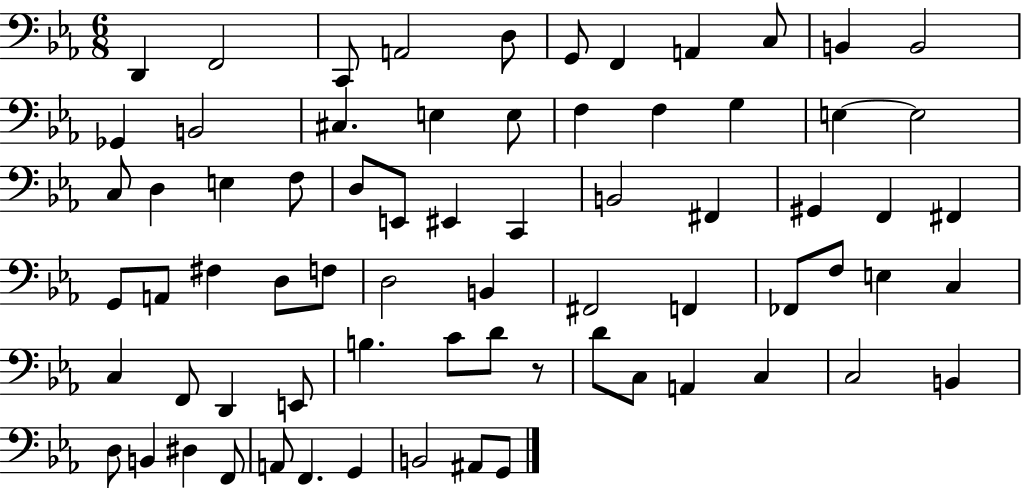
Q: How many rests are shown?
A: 1